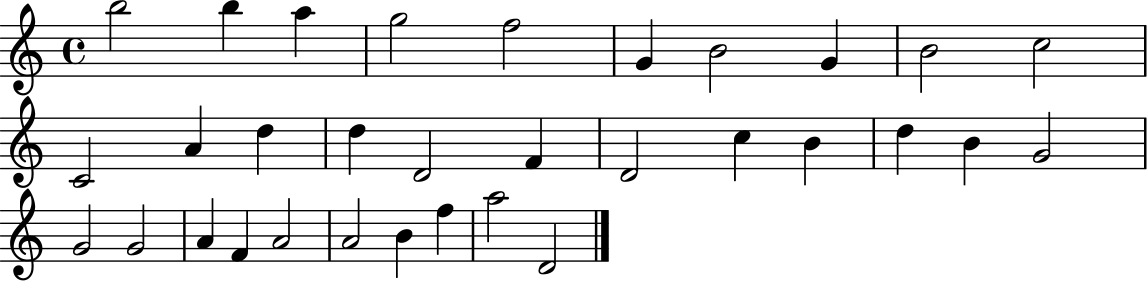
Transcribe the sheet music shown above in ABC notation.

X:1
T:
M:C
L:1/8
K:C
b4 b2 a2 | g4 f4 | G2 B4 G2 | B4 c4 |
C4 A2 d2 | d2 D4 F2 | D4 c2 B2 | d2 B2 G4 |
G4 G4 | A2 F2 A4 | A4 B2 f2 | a4 D4 |]